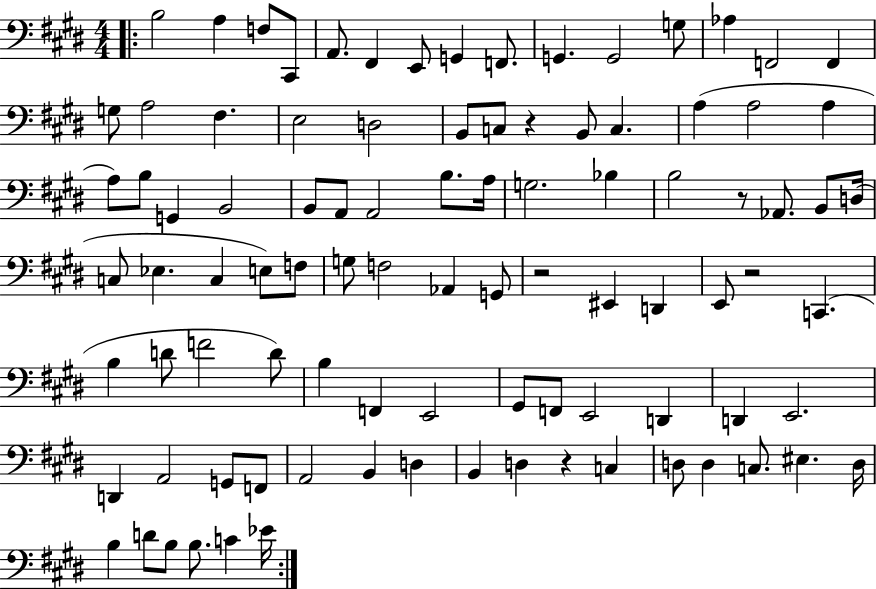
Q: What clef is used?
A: bass